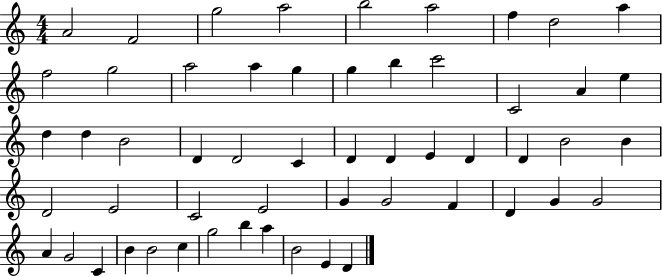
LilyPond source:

{
  \clef treble
  \numericTimeSignature
  \time 4/4
  \key c \major
  a'2 f'2 | g''2 a''2 | b''2 a''2 | f''4 d''2 a''4 | \break f''2 g''2 | a''2 a''4 g''4 | g''4 b''4 c'''2 | c'2 a'4 e''4 | \break d''4 d''4 b'2 | d'4 d'2 c'4 | d'4 d'4 e'4 d'4 | d'4 b'2 b'4 | \break d'2 e'2 | c'2 e'2 | g'4 g'2 f'4 | d'4 g'4 g'2 | \break a'4 g'2 c'4 | b'4 b'2 c''4 | g''2 b''4 a''4 | b'2 e'4 d'4 | \break \bar "|."
}